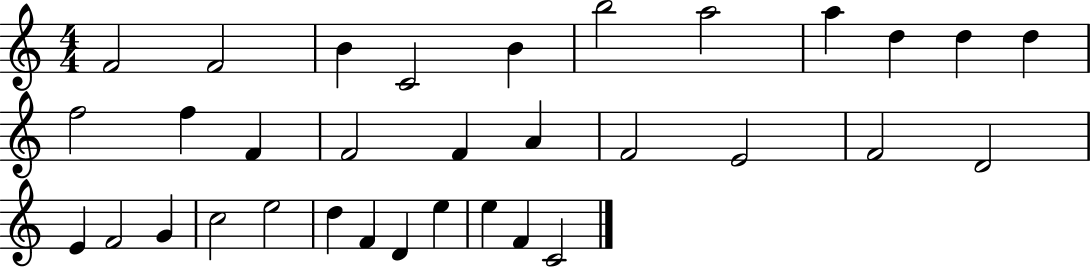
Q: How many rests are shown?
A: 0